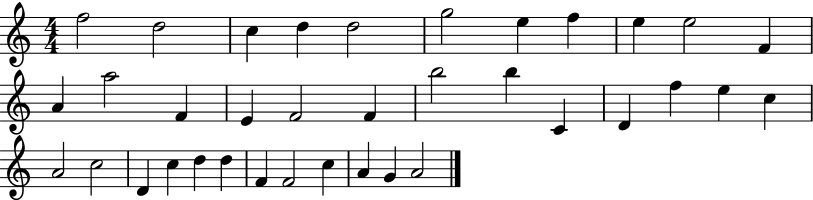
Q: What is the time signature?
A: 4/4